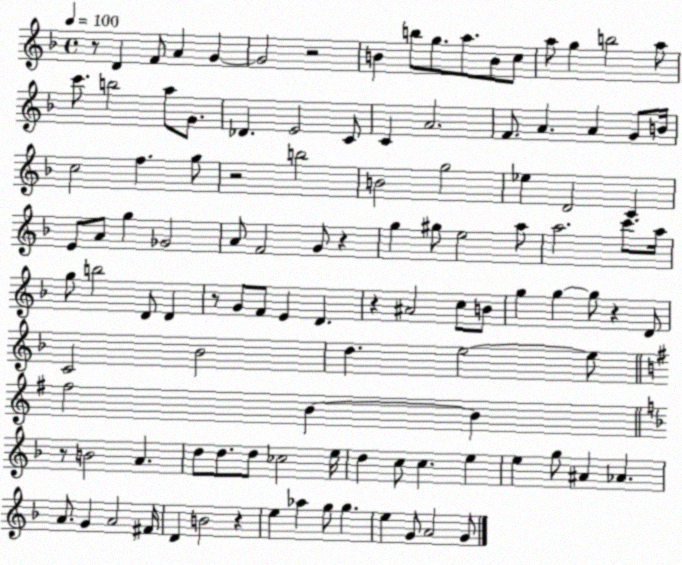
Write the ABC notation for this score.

X:1
T:
M:C
L:1/8
Q:1/4=100
K:F
z D2 F A2 G2- | G4 z4 | =B2 =b g3/2 a3/2 =B c | a g2 =b4 a |
c'3/2 =b4 a G3/2 | _D3 E4 C | C2 A6 | F3/2 A3 A2 G =B/2 |
c4 f3 g | z4 =b4 | =B4 g4 | _e2 D4 C2 |
E A g2 _G4 | A F4 G z2 | g2 ^g e4 a | a6 c'3/2 a/2 |
g =b4 D D2 | z G F E2 D3 | z2 ^A4 c =B | g2 g2- g z2 D |
C4 B4 | d3 e4- e ||
K:G
f4 B2- B2 ||
K:F
z =B4 A3 | d d3/2 d _c4 e/2 | d2 c c3 e2 | e2 g ^A2 _A3 |
A3/2 G2 A4 ^F/2 | D2 =B4 z2 | e2 _a2 g g3 | e2 G A4 G |]